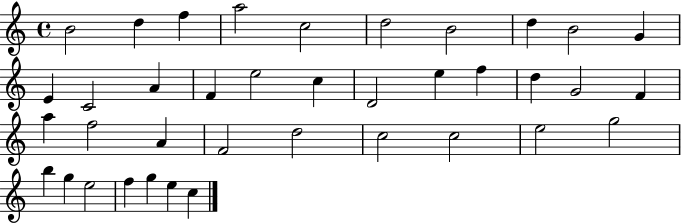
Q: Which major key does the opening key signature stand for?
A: C major